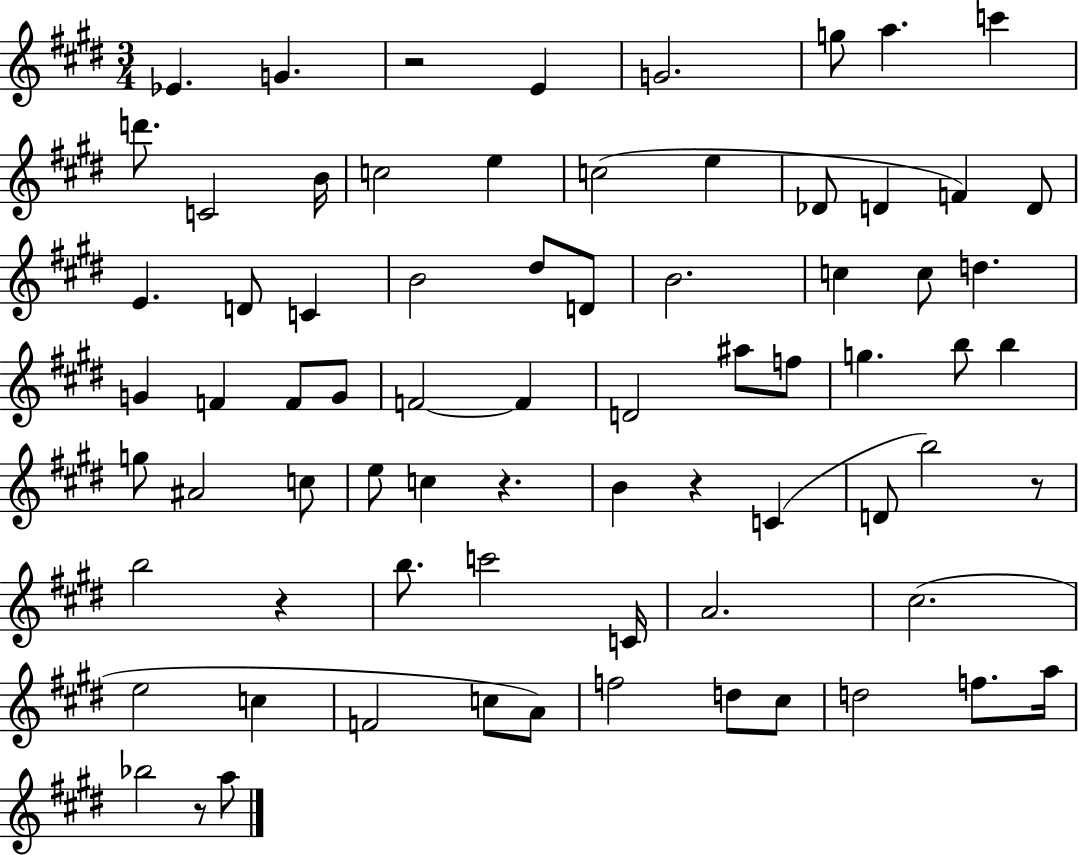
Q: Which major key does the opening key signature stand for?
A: E major